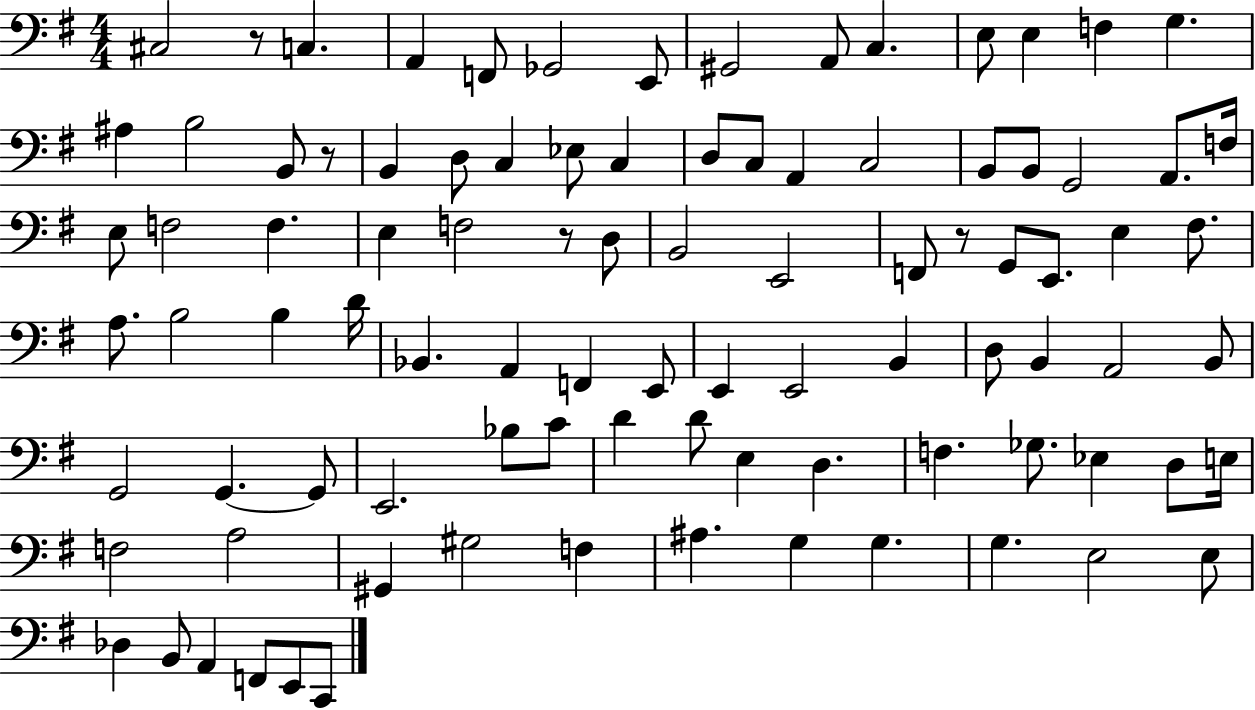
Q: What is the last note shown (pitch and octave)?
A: C2